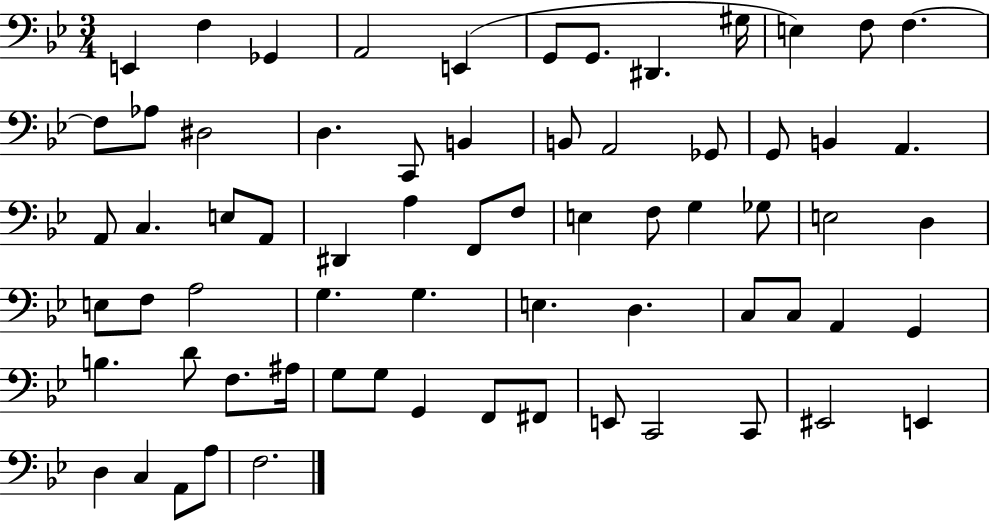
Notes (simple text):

E2/q F3/q Gb2/q A2/h E2/q G2/e G2/e. D#2/q. G#3/s E3/q F3/e F3/q. F3/e Ab3/e D#3/h D3/q. C2/e B2/q B2/e A2/h Gb2/e G2/e B2/q A2/q. A2/e C3/q. E3/e A2/e D#2/q A3/q F2/e F3/e E3/q F3/e G3/q Gb3/e E3/h D3/q E3/e F3/e A3/h G3/q. G3/q. E3/q. D3/q. C3/e C3/e A2/q G2/q B3/q. D4/e F3/e. A#3/s G3/e G3/e G2/q F2/e F#2/e E2/e C2/h C2/e E#2/h E2/q D3/q C3/q A2/e A3/e F3/h.